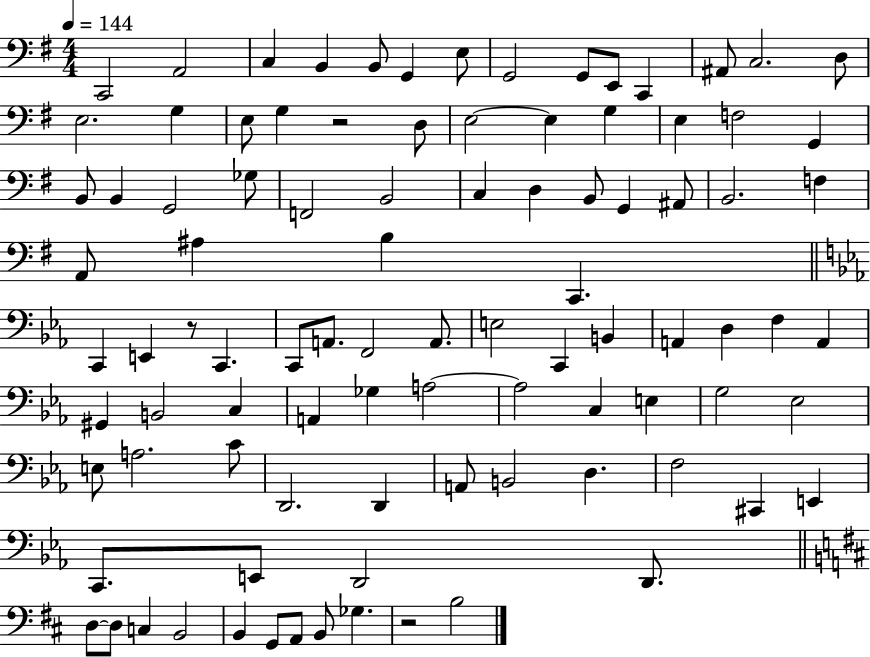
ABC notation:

X:1
T:
M:4/4
L:1/8
Q:1/4=144
K:G clef=bass
C,,4 A,,4 | C,2 B,,2 B,, G,,2 E, | G,,4 G,, E,, C,,2 | ^A,, C,6 D, |
E,6 G,2 | E, G,2 z4 D, | E,4- E,2 G,2 | E,2 =F,4 G,,2 |
B,, B,,2 G,,4 _G, | =F,,4 B,,4 | C,2 D,2 B,, G,,2 ^A,, | B,,6 =F,2 |
A,, ^A,2 B,2 C,,3 ||
K:Eb clef=bass
C,,2 =E,,2 z C,,3 | C,, =A,,3/2 F,,4 =A,,3/2 | =E,4 C,,2 =B,,2 | =A,,2 D,2 F,2 =A,,2 |
^G,,2 =B,,4 C,2 | =A,,2 _G,2 =A,4- | =A,4 C,2 =E,2 | G,4 E,4 |
=E, =A,6 C | D,,6 D,,2 | =A,, =B,,4 D,3 | F,4 ^C,,2 =E,,2 |
C,,3/2 =E,, D,,4 D,,3/2 ||
K:Bm clef=bass
D,- D, =C,2 B,,4 | B,,2 G,, A,, B,, _G,3 | z4 B,4 |]